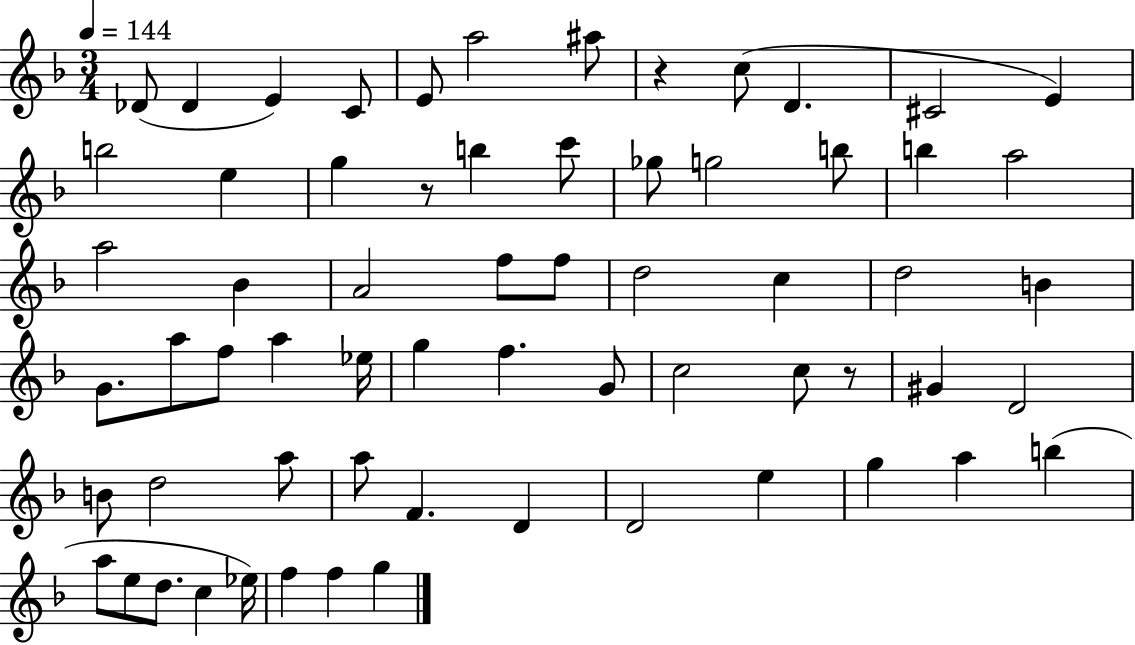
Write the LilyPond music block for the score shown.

{
  \clef treble
  \numericTimeSignature
  \time 3/4
  \key f \major
  \tempo 4 = 144
  des'8( des'4 e'4) c'8 | e'8 a''2 ais''8 | r4 c''8( d'4. | cis'2 e'4) | \break b''2 e''4 | g''4 r8 b''4 c'''8 | ges''8 g''2 b''8 | b''4 a''2 | \break a''2 bes'4 | a'2 f''8 f''8 | d''2 c''4 | d''2 b'4 | \break g'8. a''8 f''8 a''4 ees''16 | g''4 f''4. g'8 | c''2 c''8 r8 | gis'4 d'2 | \break b'8 d''2 a''8 | a''8 f'4. d'4 | d'2 e''4 | g''4 a''4 b''4( | \break a''8 e''8 d''8. c''4 ees''16) | f''4 f''4 g''4 | \bar "|."
}